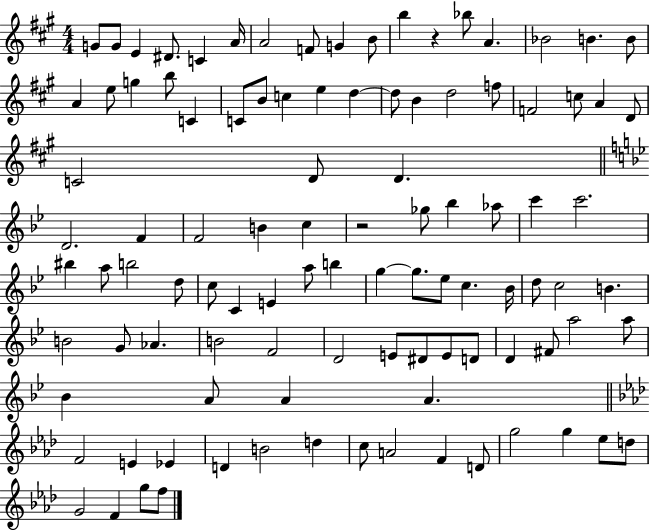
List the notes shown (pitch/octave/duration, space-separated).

G4/e G4/e E4/q D#4/e. C4/q A4/s A4/h F4/e G4/q B4/e B5/q R/q Bb5/e A4/q. Bb4/h B4/q. B4/e A4/q E5/e G5/q B5/e C4/q C4/e B4/e C5/q E5/q D5/q D5/e B4/q D5/h F5/e F4/h C5/e A4/q D4/e C4/h D4/e D4/q. D4/h. F4/q F4/h B4/q C5/q R/h Gb5/e Bb5/q Ab5/e C6/q C6/h. B#5/q A5/e B5/h D5/e C5/e C4/q E4/q A5/e B5/q G5/q G5/e. Eb5/e C5/q. Bb4/s D5/e C5/h B4/q. B4/h G4/e Ab4/q. B4/h F4/h D4/h E4/e D#4/e E4/e D4/e D4/q F#4/e A5/h A5/e Bb4/q A4/e A4/q A4/q. F4/h E4/q Eb4/q D4/q B4/h D5/q C5/e A4/h F4/q D4/e G5/h G5/q Eb5/e D5/e G4/h F4/q G5/e F5/e